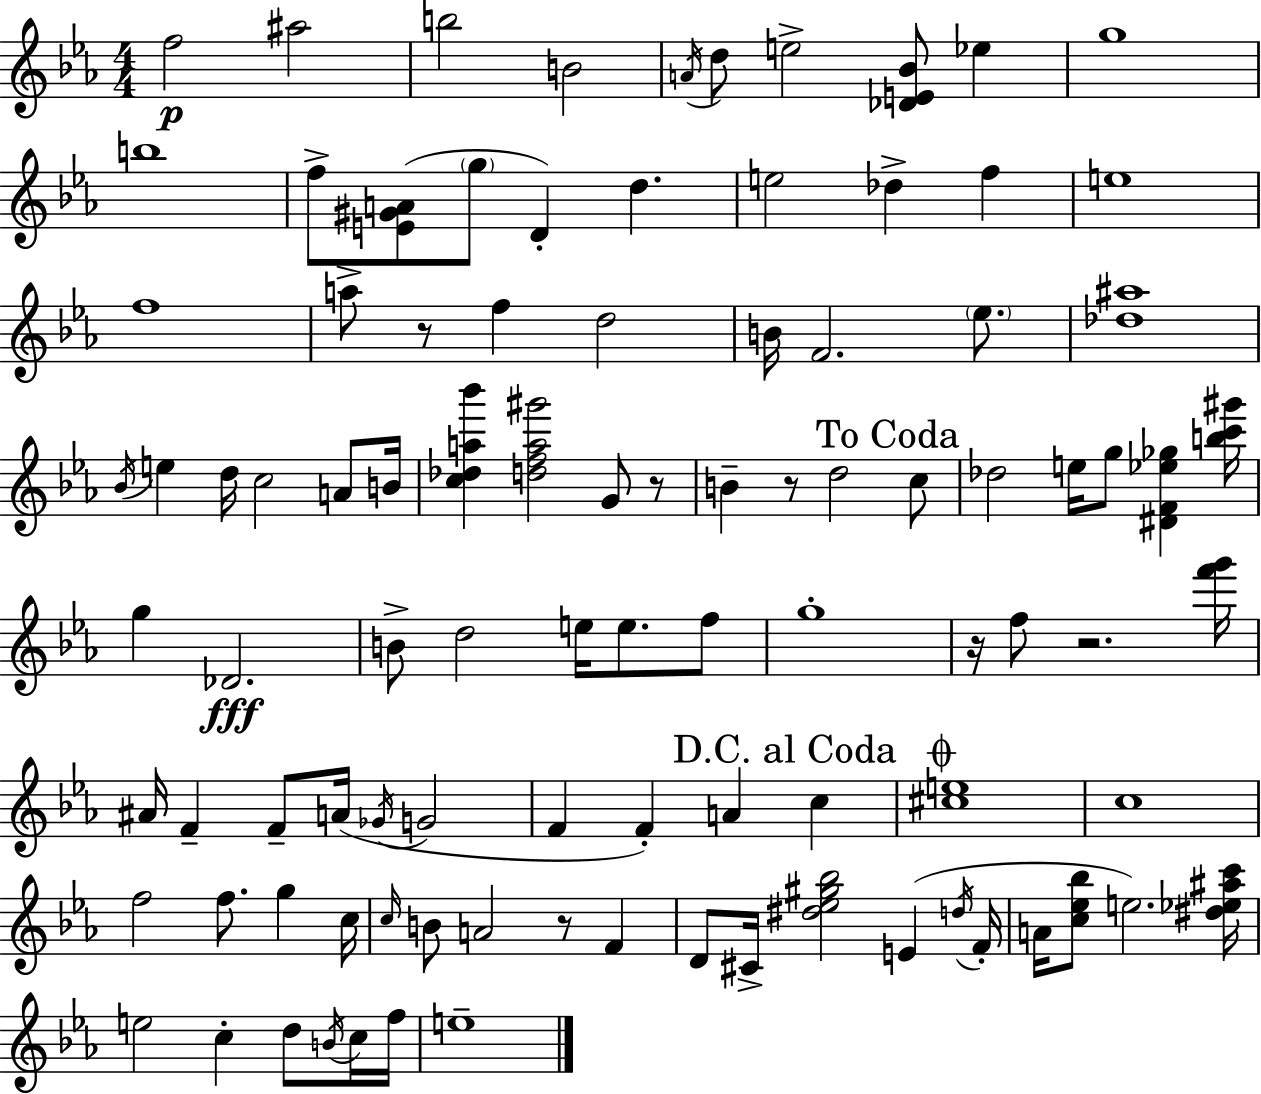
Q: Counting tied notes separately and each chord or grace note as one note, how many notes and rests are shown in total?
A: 98